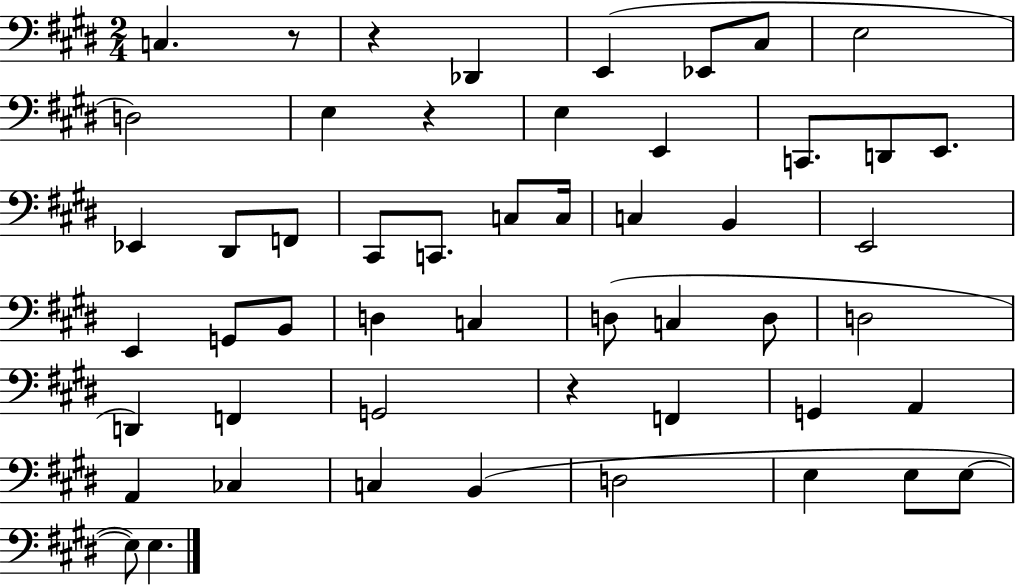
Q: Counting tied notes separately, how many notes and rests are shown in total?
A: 52